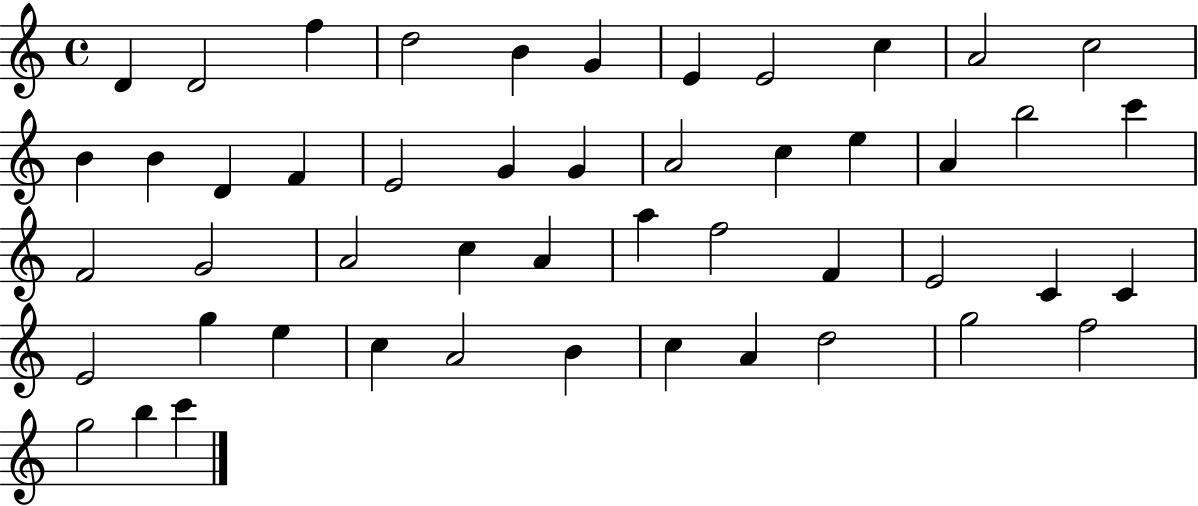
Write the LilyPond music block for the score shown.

{
  \clef treble
  \time 4/4
  \defaultTimeSignature
  \key c \major
  d'4 d'2 f''4 | d''2 b'4 g'4 | e'4 e'2 c''4 | a'2 c''2 | \break b'4 b'4 d'4 f'4 | e'2 g'4 g'4 | a'2 c''4 e''4 | a'4 b''2 c'''4 | \break f'2 g'2 | a'2 c''4 a'4 | a''4 f''2 f'4 | e'2 c'4 c'4 | \break e'2 g''4 e''4 | c''4 a'2 b'4 | c''4 a'4 d''2 | g''2 f''2 | \break g''2 b''4 c'''4 | \bar "|."
}